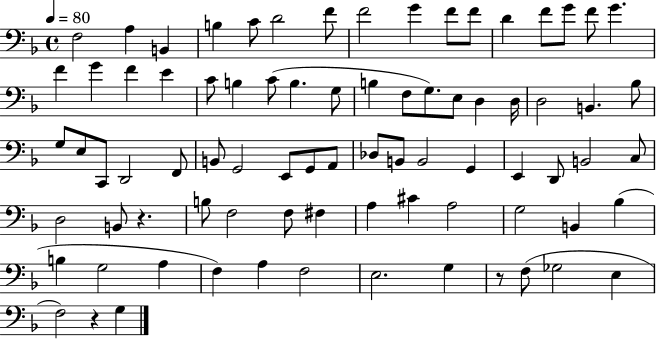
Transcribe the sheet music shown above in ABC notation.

X:1
T:
M:C
L:1/8
Q:1/4=80
K:F clef=bass
F,4 A,2 =B,,2 | =B,2 C D4 F | F4 G2 F F | D2 F G F G3 |
F2 G2 F2 E2 | C =B,2 (C =B,3 G, | =B,2 F, G,3/2) E, D,2 D,/2 | D,4 =B,,3 _B, |
G, E, C,, D,,4 F,, | =B,, G,,4 E,, G,, A,, | _D, =B,, =B,,4 G,,2 | E,,2 D,, =B,,4 C, |
D,4 =B,, z3 | =B, F,4 F, ^F,2 | A,2 ^C2 A,4 | G,4 =B,,2 (_B,2 |
=B,2 G,4 A,2 | F,2) A,2 F,4 | E,6 G,2 | z (F, _G,4 E,2 |
F,4) z2 G,2 |]